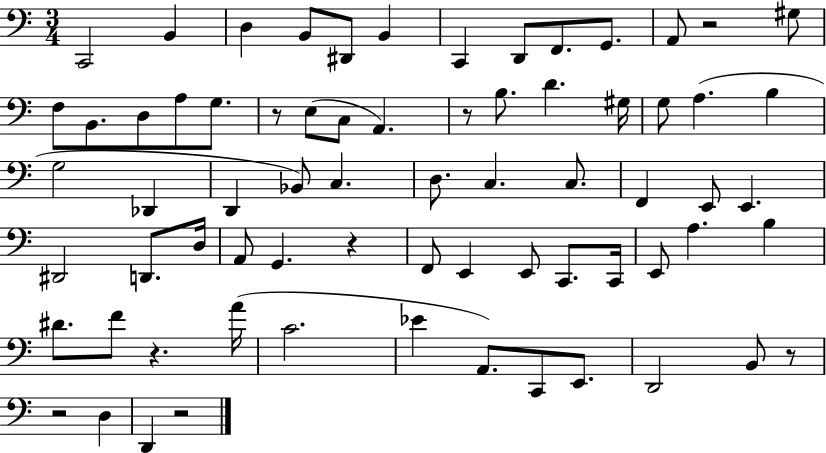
X:1
T:
M:3/4
L:1/8
K:C clef=bass
C,,4 B,,2 | D,2 B,, ^D,, B,,2 | C,,2 D,, F,,3/2 G,,3/2 | A,, z4 ^G, |
F, B,,3/2 D, A, G,3/2 | z (E, C, A,,3) | z B,3/2 D3 ^G,/2 | G, (A,3 B,2 |
G,4 _D,,2 | D,,2 _B,,) C,3 | D,3/2 C,3 C,3/2 | F,,2 E,, E,,3 |
^D,,4 =D,,3/2 =D,/2 | A,, G,,3 z2 | F,, E,,2 E,, C,,3/2 C,,/2 | E,, A,3 B,2 |
^D3/2 F z3 (A/2 | C6 | _E2 A,,3/2) C,, =E,,3/2 | D,,4 B,, z |
z4 D,2 | D,,2 z4 |]